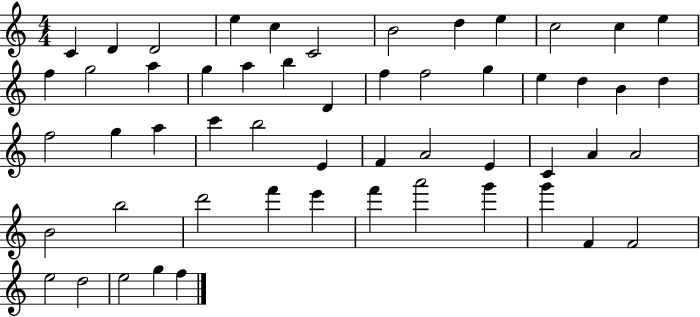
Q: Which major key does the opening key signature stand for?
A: C major